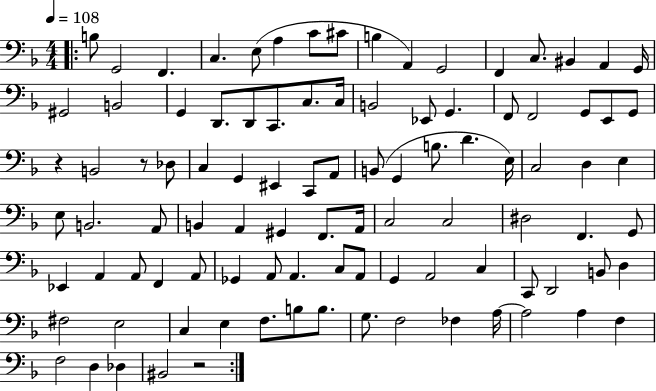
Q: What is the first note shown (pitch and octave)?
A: B3